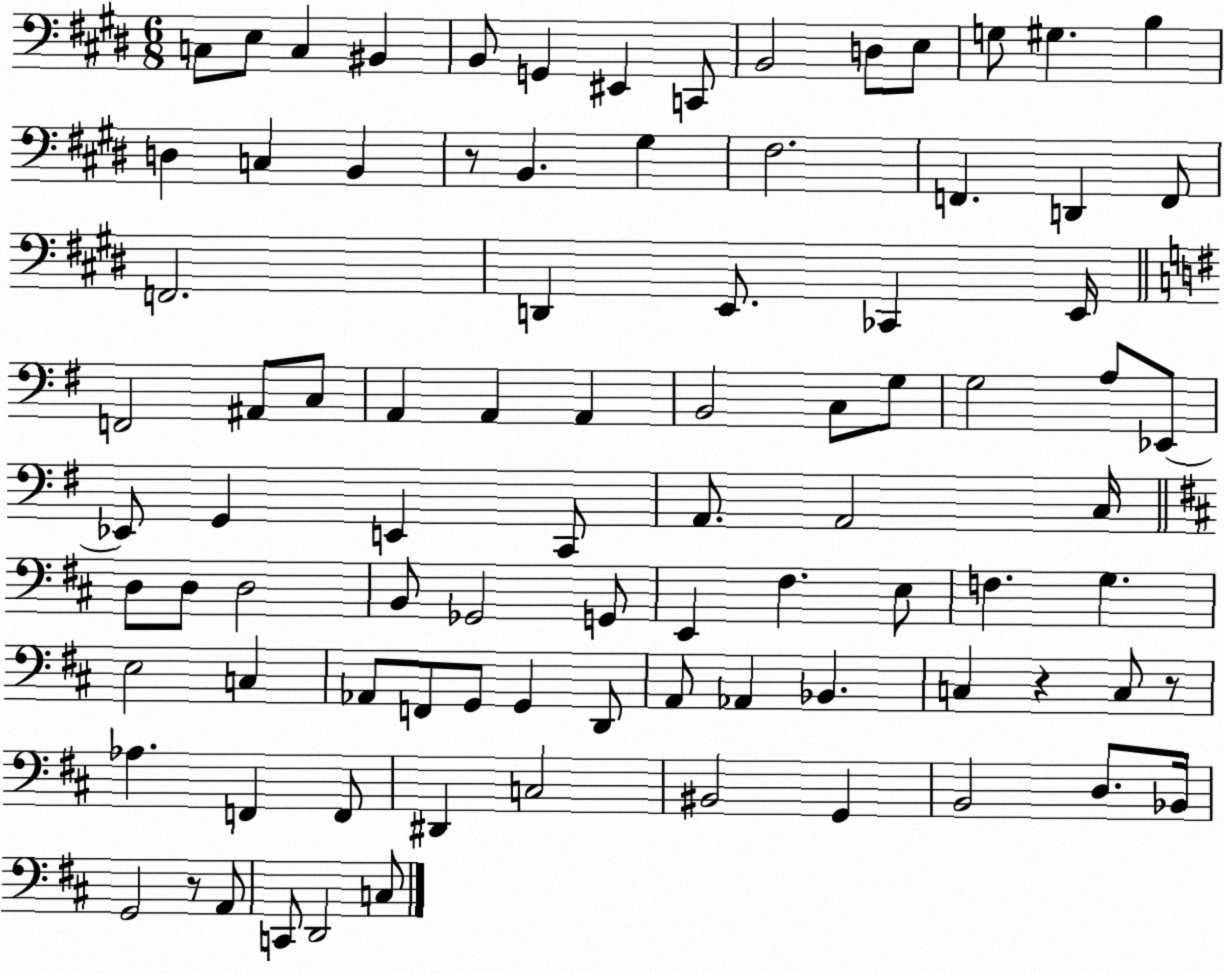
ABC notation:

X:1
T:
M:6/8
L:1/8
K:E clef=bass
=C, E, =C,2 ^B,,2 | B,, =G,,2 ^E,,2 =C,, | B,,4 =D, E, | =G, ^G,3 B,2 |
=D,2 =C,2 B,,2 | z B,,3 G,2 | F,6 | =F,,3 =D,,2 =F,, |
=F,,6 | =D,,2 E,,3/2 _C,,2 E,,/2 ||
K:G clef=bass
=F,,4 ^A,, C, | A,,2 A,,2 A,,2 | B,,4 C, G, | G,4 A, _E,,- |
_E,, G,,2 =E,,2 C,, | A,,3/2 A,,4 C,/2 ||
K:D clef=bass
D, D, D,4 | B,, _G,,4 =G,, | E,,2 F,3 E, | =F,3 G,3 |
E,4 =C,2 | _A,, =F,, G,, G,,2 D,, | A,, _A,,2 _B,,3 | =C,2 z2 =C, z |
_A,3 =F,,2 =F,, | ^D,,2 =C,4 | ^B,,4 G,,2 | B,,4 D,3/2 _B,,/2 |
G,,4 z A,, | =C,, D,,4 =C, |]